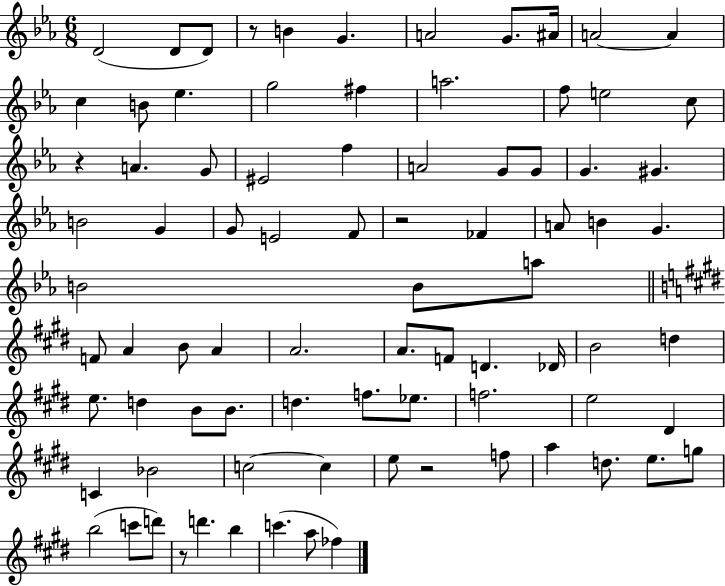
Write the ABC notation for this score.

X:1
T:
M:6/8
L:1/8
K:Eb
(D4 D D) | z =B2 G3 | =A4 G3/2 ^A/2 | =A4- =A2 |
c2 =B e3 | g4 ^f2 | =a6 | f =e4 c |
z2 =A3 G | ^E4 f2 | =A4 G G | G3 ^G3 |
=B4 G2 | G =E4 F | z4 _F2 | =A =B2 G3 |
=B4 =B =a ||
K:E
=F A2 B A2 | A6 | A3/2 =F =D3 _D/2 | B4 =d2 |
e3/2 =d2 B B3/2 | =d3 =f3/2 _e3/2 | =f6 | e4 D2 |
=C2 _B4 | =c4- =c2 | e z4 =f | a2 =d3/2 e3/2 =g |
(b4 =c' =d') | z =d'3 b2 | (=c'3 a _f2) |]